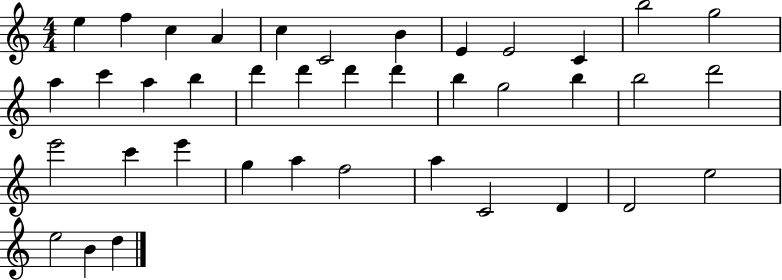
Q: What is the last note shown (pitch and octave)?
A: D5